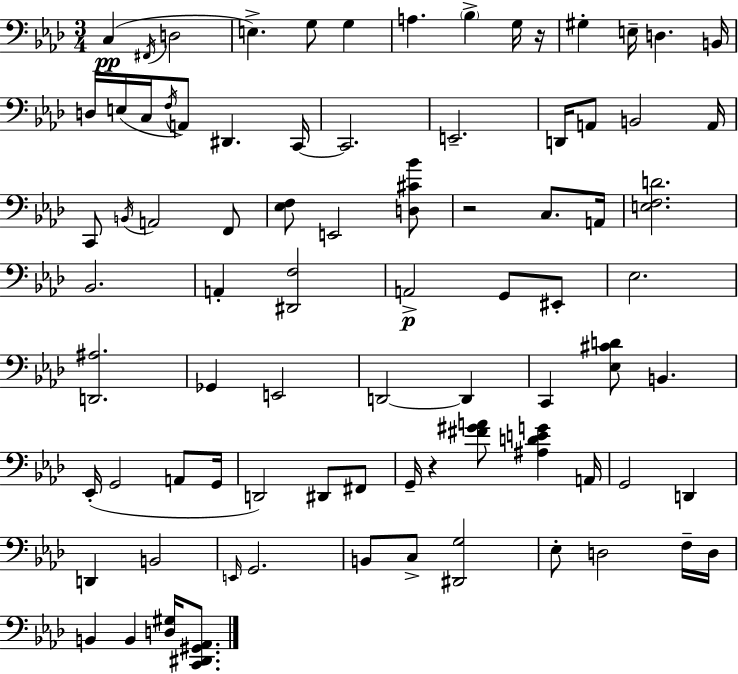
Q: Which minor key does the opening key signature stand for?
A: F minor